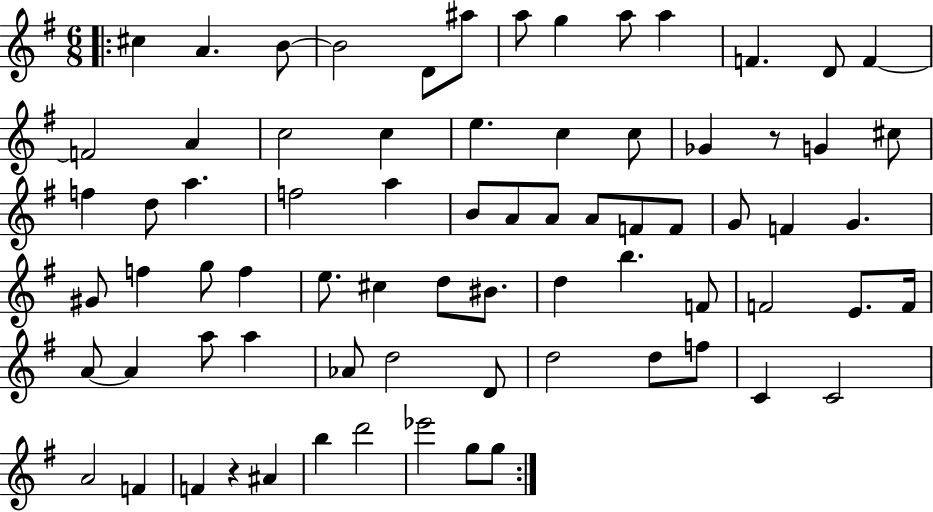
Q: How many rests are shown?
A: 2